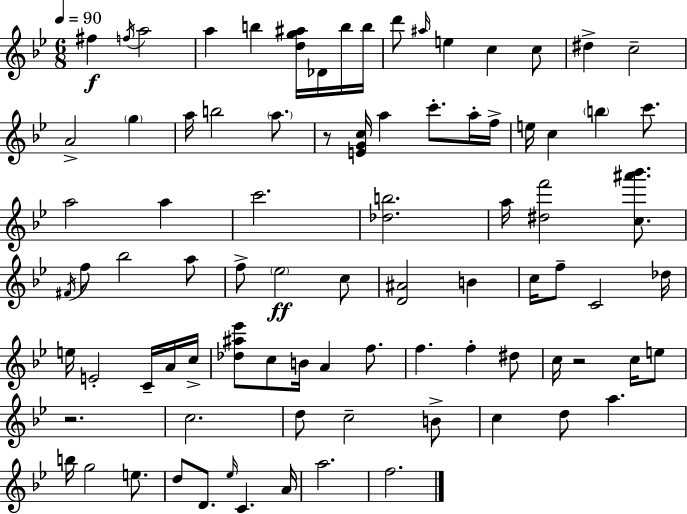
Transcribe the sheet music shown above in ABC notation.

X:1
T:
M:6/8
L:1/8
Q:1/4=90
K:Bb
!f!^f2 {/=f/2} a4 | a2 =b2 [dg^a]/2 _D/2 =b/2 =b/2 | d' {^a/2} =e2 c2 c | !accent!^d2 !tenuto!c4 |
!accent!A4 g2 | a/2 =b4 a3/2 | z [=EGc]/2 a2 .c'3/2 .a/2 !accent!f/2 | =e/2 c2 =b2 c'3/2 |
a4 a2 | c'6 | [_d=b]6 | a/2 [^df']4 [c^a'b']3/2 |
{/^F/2} =f b4 a | !accent!f !ff!e4 c | [D^A]4 =B2 | c/2 !tenuto!f C4 _d/2 |
=e/2 .=E4 !tenuto!C/2 A/2 !accent!c/2 | [_d^ae'] c =B/2 =A2 f3/2 | f3 .f2 ^d | c/2 z4 c/2 =e |
z6 | c6 | d !tenuto!c4 !accent!=B | c2 d a3 |
=b/2 g4 =e3/2 | d D3/2 {e/2} C3 A/2 | a6 | f6 |]